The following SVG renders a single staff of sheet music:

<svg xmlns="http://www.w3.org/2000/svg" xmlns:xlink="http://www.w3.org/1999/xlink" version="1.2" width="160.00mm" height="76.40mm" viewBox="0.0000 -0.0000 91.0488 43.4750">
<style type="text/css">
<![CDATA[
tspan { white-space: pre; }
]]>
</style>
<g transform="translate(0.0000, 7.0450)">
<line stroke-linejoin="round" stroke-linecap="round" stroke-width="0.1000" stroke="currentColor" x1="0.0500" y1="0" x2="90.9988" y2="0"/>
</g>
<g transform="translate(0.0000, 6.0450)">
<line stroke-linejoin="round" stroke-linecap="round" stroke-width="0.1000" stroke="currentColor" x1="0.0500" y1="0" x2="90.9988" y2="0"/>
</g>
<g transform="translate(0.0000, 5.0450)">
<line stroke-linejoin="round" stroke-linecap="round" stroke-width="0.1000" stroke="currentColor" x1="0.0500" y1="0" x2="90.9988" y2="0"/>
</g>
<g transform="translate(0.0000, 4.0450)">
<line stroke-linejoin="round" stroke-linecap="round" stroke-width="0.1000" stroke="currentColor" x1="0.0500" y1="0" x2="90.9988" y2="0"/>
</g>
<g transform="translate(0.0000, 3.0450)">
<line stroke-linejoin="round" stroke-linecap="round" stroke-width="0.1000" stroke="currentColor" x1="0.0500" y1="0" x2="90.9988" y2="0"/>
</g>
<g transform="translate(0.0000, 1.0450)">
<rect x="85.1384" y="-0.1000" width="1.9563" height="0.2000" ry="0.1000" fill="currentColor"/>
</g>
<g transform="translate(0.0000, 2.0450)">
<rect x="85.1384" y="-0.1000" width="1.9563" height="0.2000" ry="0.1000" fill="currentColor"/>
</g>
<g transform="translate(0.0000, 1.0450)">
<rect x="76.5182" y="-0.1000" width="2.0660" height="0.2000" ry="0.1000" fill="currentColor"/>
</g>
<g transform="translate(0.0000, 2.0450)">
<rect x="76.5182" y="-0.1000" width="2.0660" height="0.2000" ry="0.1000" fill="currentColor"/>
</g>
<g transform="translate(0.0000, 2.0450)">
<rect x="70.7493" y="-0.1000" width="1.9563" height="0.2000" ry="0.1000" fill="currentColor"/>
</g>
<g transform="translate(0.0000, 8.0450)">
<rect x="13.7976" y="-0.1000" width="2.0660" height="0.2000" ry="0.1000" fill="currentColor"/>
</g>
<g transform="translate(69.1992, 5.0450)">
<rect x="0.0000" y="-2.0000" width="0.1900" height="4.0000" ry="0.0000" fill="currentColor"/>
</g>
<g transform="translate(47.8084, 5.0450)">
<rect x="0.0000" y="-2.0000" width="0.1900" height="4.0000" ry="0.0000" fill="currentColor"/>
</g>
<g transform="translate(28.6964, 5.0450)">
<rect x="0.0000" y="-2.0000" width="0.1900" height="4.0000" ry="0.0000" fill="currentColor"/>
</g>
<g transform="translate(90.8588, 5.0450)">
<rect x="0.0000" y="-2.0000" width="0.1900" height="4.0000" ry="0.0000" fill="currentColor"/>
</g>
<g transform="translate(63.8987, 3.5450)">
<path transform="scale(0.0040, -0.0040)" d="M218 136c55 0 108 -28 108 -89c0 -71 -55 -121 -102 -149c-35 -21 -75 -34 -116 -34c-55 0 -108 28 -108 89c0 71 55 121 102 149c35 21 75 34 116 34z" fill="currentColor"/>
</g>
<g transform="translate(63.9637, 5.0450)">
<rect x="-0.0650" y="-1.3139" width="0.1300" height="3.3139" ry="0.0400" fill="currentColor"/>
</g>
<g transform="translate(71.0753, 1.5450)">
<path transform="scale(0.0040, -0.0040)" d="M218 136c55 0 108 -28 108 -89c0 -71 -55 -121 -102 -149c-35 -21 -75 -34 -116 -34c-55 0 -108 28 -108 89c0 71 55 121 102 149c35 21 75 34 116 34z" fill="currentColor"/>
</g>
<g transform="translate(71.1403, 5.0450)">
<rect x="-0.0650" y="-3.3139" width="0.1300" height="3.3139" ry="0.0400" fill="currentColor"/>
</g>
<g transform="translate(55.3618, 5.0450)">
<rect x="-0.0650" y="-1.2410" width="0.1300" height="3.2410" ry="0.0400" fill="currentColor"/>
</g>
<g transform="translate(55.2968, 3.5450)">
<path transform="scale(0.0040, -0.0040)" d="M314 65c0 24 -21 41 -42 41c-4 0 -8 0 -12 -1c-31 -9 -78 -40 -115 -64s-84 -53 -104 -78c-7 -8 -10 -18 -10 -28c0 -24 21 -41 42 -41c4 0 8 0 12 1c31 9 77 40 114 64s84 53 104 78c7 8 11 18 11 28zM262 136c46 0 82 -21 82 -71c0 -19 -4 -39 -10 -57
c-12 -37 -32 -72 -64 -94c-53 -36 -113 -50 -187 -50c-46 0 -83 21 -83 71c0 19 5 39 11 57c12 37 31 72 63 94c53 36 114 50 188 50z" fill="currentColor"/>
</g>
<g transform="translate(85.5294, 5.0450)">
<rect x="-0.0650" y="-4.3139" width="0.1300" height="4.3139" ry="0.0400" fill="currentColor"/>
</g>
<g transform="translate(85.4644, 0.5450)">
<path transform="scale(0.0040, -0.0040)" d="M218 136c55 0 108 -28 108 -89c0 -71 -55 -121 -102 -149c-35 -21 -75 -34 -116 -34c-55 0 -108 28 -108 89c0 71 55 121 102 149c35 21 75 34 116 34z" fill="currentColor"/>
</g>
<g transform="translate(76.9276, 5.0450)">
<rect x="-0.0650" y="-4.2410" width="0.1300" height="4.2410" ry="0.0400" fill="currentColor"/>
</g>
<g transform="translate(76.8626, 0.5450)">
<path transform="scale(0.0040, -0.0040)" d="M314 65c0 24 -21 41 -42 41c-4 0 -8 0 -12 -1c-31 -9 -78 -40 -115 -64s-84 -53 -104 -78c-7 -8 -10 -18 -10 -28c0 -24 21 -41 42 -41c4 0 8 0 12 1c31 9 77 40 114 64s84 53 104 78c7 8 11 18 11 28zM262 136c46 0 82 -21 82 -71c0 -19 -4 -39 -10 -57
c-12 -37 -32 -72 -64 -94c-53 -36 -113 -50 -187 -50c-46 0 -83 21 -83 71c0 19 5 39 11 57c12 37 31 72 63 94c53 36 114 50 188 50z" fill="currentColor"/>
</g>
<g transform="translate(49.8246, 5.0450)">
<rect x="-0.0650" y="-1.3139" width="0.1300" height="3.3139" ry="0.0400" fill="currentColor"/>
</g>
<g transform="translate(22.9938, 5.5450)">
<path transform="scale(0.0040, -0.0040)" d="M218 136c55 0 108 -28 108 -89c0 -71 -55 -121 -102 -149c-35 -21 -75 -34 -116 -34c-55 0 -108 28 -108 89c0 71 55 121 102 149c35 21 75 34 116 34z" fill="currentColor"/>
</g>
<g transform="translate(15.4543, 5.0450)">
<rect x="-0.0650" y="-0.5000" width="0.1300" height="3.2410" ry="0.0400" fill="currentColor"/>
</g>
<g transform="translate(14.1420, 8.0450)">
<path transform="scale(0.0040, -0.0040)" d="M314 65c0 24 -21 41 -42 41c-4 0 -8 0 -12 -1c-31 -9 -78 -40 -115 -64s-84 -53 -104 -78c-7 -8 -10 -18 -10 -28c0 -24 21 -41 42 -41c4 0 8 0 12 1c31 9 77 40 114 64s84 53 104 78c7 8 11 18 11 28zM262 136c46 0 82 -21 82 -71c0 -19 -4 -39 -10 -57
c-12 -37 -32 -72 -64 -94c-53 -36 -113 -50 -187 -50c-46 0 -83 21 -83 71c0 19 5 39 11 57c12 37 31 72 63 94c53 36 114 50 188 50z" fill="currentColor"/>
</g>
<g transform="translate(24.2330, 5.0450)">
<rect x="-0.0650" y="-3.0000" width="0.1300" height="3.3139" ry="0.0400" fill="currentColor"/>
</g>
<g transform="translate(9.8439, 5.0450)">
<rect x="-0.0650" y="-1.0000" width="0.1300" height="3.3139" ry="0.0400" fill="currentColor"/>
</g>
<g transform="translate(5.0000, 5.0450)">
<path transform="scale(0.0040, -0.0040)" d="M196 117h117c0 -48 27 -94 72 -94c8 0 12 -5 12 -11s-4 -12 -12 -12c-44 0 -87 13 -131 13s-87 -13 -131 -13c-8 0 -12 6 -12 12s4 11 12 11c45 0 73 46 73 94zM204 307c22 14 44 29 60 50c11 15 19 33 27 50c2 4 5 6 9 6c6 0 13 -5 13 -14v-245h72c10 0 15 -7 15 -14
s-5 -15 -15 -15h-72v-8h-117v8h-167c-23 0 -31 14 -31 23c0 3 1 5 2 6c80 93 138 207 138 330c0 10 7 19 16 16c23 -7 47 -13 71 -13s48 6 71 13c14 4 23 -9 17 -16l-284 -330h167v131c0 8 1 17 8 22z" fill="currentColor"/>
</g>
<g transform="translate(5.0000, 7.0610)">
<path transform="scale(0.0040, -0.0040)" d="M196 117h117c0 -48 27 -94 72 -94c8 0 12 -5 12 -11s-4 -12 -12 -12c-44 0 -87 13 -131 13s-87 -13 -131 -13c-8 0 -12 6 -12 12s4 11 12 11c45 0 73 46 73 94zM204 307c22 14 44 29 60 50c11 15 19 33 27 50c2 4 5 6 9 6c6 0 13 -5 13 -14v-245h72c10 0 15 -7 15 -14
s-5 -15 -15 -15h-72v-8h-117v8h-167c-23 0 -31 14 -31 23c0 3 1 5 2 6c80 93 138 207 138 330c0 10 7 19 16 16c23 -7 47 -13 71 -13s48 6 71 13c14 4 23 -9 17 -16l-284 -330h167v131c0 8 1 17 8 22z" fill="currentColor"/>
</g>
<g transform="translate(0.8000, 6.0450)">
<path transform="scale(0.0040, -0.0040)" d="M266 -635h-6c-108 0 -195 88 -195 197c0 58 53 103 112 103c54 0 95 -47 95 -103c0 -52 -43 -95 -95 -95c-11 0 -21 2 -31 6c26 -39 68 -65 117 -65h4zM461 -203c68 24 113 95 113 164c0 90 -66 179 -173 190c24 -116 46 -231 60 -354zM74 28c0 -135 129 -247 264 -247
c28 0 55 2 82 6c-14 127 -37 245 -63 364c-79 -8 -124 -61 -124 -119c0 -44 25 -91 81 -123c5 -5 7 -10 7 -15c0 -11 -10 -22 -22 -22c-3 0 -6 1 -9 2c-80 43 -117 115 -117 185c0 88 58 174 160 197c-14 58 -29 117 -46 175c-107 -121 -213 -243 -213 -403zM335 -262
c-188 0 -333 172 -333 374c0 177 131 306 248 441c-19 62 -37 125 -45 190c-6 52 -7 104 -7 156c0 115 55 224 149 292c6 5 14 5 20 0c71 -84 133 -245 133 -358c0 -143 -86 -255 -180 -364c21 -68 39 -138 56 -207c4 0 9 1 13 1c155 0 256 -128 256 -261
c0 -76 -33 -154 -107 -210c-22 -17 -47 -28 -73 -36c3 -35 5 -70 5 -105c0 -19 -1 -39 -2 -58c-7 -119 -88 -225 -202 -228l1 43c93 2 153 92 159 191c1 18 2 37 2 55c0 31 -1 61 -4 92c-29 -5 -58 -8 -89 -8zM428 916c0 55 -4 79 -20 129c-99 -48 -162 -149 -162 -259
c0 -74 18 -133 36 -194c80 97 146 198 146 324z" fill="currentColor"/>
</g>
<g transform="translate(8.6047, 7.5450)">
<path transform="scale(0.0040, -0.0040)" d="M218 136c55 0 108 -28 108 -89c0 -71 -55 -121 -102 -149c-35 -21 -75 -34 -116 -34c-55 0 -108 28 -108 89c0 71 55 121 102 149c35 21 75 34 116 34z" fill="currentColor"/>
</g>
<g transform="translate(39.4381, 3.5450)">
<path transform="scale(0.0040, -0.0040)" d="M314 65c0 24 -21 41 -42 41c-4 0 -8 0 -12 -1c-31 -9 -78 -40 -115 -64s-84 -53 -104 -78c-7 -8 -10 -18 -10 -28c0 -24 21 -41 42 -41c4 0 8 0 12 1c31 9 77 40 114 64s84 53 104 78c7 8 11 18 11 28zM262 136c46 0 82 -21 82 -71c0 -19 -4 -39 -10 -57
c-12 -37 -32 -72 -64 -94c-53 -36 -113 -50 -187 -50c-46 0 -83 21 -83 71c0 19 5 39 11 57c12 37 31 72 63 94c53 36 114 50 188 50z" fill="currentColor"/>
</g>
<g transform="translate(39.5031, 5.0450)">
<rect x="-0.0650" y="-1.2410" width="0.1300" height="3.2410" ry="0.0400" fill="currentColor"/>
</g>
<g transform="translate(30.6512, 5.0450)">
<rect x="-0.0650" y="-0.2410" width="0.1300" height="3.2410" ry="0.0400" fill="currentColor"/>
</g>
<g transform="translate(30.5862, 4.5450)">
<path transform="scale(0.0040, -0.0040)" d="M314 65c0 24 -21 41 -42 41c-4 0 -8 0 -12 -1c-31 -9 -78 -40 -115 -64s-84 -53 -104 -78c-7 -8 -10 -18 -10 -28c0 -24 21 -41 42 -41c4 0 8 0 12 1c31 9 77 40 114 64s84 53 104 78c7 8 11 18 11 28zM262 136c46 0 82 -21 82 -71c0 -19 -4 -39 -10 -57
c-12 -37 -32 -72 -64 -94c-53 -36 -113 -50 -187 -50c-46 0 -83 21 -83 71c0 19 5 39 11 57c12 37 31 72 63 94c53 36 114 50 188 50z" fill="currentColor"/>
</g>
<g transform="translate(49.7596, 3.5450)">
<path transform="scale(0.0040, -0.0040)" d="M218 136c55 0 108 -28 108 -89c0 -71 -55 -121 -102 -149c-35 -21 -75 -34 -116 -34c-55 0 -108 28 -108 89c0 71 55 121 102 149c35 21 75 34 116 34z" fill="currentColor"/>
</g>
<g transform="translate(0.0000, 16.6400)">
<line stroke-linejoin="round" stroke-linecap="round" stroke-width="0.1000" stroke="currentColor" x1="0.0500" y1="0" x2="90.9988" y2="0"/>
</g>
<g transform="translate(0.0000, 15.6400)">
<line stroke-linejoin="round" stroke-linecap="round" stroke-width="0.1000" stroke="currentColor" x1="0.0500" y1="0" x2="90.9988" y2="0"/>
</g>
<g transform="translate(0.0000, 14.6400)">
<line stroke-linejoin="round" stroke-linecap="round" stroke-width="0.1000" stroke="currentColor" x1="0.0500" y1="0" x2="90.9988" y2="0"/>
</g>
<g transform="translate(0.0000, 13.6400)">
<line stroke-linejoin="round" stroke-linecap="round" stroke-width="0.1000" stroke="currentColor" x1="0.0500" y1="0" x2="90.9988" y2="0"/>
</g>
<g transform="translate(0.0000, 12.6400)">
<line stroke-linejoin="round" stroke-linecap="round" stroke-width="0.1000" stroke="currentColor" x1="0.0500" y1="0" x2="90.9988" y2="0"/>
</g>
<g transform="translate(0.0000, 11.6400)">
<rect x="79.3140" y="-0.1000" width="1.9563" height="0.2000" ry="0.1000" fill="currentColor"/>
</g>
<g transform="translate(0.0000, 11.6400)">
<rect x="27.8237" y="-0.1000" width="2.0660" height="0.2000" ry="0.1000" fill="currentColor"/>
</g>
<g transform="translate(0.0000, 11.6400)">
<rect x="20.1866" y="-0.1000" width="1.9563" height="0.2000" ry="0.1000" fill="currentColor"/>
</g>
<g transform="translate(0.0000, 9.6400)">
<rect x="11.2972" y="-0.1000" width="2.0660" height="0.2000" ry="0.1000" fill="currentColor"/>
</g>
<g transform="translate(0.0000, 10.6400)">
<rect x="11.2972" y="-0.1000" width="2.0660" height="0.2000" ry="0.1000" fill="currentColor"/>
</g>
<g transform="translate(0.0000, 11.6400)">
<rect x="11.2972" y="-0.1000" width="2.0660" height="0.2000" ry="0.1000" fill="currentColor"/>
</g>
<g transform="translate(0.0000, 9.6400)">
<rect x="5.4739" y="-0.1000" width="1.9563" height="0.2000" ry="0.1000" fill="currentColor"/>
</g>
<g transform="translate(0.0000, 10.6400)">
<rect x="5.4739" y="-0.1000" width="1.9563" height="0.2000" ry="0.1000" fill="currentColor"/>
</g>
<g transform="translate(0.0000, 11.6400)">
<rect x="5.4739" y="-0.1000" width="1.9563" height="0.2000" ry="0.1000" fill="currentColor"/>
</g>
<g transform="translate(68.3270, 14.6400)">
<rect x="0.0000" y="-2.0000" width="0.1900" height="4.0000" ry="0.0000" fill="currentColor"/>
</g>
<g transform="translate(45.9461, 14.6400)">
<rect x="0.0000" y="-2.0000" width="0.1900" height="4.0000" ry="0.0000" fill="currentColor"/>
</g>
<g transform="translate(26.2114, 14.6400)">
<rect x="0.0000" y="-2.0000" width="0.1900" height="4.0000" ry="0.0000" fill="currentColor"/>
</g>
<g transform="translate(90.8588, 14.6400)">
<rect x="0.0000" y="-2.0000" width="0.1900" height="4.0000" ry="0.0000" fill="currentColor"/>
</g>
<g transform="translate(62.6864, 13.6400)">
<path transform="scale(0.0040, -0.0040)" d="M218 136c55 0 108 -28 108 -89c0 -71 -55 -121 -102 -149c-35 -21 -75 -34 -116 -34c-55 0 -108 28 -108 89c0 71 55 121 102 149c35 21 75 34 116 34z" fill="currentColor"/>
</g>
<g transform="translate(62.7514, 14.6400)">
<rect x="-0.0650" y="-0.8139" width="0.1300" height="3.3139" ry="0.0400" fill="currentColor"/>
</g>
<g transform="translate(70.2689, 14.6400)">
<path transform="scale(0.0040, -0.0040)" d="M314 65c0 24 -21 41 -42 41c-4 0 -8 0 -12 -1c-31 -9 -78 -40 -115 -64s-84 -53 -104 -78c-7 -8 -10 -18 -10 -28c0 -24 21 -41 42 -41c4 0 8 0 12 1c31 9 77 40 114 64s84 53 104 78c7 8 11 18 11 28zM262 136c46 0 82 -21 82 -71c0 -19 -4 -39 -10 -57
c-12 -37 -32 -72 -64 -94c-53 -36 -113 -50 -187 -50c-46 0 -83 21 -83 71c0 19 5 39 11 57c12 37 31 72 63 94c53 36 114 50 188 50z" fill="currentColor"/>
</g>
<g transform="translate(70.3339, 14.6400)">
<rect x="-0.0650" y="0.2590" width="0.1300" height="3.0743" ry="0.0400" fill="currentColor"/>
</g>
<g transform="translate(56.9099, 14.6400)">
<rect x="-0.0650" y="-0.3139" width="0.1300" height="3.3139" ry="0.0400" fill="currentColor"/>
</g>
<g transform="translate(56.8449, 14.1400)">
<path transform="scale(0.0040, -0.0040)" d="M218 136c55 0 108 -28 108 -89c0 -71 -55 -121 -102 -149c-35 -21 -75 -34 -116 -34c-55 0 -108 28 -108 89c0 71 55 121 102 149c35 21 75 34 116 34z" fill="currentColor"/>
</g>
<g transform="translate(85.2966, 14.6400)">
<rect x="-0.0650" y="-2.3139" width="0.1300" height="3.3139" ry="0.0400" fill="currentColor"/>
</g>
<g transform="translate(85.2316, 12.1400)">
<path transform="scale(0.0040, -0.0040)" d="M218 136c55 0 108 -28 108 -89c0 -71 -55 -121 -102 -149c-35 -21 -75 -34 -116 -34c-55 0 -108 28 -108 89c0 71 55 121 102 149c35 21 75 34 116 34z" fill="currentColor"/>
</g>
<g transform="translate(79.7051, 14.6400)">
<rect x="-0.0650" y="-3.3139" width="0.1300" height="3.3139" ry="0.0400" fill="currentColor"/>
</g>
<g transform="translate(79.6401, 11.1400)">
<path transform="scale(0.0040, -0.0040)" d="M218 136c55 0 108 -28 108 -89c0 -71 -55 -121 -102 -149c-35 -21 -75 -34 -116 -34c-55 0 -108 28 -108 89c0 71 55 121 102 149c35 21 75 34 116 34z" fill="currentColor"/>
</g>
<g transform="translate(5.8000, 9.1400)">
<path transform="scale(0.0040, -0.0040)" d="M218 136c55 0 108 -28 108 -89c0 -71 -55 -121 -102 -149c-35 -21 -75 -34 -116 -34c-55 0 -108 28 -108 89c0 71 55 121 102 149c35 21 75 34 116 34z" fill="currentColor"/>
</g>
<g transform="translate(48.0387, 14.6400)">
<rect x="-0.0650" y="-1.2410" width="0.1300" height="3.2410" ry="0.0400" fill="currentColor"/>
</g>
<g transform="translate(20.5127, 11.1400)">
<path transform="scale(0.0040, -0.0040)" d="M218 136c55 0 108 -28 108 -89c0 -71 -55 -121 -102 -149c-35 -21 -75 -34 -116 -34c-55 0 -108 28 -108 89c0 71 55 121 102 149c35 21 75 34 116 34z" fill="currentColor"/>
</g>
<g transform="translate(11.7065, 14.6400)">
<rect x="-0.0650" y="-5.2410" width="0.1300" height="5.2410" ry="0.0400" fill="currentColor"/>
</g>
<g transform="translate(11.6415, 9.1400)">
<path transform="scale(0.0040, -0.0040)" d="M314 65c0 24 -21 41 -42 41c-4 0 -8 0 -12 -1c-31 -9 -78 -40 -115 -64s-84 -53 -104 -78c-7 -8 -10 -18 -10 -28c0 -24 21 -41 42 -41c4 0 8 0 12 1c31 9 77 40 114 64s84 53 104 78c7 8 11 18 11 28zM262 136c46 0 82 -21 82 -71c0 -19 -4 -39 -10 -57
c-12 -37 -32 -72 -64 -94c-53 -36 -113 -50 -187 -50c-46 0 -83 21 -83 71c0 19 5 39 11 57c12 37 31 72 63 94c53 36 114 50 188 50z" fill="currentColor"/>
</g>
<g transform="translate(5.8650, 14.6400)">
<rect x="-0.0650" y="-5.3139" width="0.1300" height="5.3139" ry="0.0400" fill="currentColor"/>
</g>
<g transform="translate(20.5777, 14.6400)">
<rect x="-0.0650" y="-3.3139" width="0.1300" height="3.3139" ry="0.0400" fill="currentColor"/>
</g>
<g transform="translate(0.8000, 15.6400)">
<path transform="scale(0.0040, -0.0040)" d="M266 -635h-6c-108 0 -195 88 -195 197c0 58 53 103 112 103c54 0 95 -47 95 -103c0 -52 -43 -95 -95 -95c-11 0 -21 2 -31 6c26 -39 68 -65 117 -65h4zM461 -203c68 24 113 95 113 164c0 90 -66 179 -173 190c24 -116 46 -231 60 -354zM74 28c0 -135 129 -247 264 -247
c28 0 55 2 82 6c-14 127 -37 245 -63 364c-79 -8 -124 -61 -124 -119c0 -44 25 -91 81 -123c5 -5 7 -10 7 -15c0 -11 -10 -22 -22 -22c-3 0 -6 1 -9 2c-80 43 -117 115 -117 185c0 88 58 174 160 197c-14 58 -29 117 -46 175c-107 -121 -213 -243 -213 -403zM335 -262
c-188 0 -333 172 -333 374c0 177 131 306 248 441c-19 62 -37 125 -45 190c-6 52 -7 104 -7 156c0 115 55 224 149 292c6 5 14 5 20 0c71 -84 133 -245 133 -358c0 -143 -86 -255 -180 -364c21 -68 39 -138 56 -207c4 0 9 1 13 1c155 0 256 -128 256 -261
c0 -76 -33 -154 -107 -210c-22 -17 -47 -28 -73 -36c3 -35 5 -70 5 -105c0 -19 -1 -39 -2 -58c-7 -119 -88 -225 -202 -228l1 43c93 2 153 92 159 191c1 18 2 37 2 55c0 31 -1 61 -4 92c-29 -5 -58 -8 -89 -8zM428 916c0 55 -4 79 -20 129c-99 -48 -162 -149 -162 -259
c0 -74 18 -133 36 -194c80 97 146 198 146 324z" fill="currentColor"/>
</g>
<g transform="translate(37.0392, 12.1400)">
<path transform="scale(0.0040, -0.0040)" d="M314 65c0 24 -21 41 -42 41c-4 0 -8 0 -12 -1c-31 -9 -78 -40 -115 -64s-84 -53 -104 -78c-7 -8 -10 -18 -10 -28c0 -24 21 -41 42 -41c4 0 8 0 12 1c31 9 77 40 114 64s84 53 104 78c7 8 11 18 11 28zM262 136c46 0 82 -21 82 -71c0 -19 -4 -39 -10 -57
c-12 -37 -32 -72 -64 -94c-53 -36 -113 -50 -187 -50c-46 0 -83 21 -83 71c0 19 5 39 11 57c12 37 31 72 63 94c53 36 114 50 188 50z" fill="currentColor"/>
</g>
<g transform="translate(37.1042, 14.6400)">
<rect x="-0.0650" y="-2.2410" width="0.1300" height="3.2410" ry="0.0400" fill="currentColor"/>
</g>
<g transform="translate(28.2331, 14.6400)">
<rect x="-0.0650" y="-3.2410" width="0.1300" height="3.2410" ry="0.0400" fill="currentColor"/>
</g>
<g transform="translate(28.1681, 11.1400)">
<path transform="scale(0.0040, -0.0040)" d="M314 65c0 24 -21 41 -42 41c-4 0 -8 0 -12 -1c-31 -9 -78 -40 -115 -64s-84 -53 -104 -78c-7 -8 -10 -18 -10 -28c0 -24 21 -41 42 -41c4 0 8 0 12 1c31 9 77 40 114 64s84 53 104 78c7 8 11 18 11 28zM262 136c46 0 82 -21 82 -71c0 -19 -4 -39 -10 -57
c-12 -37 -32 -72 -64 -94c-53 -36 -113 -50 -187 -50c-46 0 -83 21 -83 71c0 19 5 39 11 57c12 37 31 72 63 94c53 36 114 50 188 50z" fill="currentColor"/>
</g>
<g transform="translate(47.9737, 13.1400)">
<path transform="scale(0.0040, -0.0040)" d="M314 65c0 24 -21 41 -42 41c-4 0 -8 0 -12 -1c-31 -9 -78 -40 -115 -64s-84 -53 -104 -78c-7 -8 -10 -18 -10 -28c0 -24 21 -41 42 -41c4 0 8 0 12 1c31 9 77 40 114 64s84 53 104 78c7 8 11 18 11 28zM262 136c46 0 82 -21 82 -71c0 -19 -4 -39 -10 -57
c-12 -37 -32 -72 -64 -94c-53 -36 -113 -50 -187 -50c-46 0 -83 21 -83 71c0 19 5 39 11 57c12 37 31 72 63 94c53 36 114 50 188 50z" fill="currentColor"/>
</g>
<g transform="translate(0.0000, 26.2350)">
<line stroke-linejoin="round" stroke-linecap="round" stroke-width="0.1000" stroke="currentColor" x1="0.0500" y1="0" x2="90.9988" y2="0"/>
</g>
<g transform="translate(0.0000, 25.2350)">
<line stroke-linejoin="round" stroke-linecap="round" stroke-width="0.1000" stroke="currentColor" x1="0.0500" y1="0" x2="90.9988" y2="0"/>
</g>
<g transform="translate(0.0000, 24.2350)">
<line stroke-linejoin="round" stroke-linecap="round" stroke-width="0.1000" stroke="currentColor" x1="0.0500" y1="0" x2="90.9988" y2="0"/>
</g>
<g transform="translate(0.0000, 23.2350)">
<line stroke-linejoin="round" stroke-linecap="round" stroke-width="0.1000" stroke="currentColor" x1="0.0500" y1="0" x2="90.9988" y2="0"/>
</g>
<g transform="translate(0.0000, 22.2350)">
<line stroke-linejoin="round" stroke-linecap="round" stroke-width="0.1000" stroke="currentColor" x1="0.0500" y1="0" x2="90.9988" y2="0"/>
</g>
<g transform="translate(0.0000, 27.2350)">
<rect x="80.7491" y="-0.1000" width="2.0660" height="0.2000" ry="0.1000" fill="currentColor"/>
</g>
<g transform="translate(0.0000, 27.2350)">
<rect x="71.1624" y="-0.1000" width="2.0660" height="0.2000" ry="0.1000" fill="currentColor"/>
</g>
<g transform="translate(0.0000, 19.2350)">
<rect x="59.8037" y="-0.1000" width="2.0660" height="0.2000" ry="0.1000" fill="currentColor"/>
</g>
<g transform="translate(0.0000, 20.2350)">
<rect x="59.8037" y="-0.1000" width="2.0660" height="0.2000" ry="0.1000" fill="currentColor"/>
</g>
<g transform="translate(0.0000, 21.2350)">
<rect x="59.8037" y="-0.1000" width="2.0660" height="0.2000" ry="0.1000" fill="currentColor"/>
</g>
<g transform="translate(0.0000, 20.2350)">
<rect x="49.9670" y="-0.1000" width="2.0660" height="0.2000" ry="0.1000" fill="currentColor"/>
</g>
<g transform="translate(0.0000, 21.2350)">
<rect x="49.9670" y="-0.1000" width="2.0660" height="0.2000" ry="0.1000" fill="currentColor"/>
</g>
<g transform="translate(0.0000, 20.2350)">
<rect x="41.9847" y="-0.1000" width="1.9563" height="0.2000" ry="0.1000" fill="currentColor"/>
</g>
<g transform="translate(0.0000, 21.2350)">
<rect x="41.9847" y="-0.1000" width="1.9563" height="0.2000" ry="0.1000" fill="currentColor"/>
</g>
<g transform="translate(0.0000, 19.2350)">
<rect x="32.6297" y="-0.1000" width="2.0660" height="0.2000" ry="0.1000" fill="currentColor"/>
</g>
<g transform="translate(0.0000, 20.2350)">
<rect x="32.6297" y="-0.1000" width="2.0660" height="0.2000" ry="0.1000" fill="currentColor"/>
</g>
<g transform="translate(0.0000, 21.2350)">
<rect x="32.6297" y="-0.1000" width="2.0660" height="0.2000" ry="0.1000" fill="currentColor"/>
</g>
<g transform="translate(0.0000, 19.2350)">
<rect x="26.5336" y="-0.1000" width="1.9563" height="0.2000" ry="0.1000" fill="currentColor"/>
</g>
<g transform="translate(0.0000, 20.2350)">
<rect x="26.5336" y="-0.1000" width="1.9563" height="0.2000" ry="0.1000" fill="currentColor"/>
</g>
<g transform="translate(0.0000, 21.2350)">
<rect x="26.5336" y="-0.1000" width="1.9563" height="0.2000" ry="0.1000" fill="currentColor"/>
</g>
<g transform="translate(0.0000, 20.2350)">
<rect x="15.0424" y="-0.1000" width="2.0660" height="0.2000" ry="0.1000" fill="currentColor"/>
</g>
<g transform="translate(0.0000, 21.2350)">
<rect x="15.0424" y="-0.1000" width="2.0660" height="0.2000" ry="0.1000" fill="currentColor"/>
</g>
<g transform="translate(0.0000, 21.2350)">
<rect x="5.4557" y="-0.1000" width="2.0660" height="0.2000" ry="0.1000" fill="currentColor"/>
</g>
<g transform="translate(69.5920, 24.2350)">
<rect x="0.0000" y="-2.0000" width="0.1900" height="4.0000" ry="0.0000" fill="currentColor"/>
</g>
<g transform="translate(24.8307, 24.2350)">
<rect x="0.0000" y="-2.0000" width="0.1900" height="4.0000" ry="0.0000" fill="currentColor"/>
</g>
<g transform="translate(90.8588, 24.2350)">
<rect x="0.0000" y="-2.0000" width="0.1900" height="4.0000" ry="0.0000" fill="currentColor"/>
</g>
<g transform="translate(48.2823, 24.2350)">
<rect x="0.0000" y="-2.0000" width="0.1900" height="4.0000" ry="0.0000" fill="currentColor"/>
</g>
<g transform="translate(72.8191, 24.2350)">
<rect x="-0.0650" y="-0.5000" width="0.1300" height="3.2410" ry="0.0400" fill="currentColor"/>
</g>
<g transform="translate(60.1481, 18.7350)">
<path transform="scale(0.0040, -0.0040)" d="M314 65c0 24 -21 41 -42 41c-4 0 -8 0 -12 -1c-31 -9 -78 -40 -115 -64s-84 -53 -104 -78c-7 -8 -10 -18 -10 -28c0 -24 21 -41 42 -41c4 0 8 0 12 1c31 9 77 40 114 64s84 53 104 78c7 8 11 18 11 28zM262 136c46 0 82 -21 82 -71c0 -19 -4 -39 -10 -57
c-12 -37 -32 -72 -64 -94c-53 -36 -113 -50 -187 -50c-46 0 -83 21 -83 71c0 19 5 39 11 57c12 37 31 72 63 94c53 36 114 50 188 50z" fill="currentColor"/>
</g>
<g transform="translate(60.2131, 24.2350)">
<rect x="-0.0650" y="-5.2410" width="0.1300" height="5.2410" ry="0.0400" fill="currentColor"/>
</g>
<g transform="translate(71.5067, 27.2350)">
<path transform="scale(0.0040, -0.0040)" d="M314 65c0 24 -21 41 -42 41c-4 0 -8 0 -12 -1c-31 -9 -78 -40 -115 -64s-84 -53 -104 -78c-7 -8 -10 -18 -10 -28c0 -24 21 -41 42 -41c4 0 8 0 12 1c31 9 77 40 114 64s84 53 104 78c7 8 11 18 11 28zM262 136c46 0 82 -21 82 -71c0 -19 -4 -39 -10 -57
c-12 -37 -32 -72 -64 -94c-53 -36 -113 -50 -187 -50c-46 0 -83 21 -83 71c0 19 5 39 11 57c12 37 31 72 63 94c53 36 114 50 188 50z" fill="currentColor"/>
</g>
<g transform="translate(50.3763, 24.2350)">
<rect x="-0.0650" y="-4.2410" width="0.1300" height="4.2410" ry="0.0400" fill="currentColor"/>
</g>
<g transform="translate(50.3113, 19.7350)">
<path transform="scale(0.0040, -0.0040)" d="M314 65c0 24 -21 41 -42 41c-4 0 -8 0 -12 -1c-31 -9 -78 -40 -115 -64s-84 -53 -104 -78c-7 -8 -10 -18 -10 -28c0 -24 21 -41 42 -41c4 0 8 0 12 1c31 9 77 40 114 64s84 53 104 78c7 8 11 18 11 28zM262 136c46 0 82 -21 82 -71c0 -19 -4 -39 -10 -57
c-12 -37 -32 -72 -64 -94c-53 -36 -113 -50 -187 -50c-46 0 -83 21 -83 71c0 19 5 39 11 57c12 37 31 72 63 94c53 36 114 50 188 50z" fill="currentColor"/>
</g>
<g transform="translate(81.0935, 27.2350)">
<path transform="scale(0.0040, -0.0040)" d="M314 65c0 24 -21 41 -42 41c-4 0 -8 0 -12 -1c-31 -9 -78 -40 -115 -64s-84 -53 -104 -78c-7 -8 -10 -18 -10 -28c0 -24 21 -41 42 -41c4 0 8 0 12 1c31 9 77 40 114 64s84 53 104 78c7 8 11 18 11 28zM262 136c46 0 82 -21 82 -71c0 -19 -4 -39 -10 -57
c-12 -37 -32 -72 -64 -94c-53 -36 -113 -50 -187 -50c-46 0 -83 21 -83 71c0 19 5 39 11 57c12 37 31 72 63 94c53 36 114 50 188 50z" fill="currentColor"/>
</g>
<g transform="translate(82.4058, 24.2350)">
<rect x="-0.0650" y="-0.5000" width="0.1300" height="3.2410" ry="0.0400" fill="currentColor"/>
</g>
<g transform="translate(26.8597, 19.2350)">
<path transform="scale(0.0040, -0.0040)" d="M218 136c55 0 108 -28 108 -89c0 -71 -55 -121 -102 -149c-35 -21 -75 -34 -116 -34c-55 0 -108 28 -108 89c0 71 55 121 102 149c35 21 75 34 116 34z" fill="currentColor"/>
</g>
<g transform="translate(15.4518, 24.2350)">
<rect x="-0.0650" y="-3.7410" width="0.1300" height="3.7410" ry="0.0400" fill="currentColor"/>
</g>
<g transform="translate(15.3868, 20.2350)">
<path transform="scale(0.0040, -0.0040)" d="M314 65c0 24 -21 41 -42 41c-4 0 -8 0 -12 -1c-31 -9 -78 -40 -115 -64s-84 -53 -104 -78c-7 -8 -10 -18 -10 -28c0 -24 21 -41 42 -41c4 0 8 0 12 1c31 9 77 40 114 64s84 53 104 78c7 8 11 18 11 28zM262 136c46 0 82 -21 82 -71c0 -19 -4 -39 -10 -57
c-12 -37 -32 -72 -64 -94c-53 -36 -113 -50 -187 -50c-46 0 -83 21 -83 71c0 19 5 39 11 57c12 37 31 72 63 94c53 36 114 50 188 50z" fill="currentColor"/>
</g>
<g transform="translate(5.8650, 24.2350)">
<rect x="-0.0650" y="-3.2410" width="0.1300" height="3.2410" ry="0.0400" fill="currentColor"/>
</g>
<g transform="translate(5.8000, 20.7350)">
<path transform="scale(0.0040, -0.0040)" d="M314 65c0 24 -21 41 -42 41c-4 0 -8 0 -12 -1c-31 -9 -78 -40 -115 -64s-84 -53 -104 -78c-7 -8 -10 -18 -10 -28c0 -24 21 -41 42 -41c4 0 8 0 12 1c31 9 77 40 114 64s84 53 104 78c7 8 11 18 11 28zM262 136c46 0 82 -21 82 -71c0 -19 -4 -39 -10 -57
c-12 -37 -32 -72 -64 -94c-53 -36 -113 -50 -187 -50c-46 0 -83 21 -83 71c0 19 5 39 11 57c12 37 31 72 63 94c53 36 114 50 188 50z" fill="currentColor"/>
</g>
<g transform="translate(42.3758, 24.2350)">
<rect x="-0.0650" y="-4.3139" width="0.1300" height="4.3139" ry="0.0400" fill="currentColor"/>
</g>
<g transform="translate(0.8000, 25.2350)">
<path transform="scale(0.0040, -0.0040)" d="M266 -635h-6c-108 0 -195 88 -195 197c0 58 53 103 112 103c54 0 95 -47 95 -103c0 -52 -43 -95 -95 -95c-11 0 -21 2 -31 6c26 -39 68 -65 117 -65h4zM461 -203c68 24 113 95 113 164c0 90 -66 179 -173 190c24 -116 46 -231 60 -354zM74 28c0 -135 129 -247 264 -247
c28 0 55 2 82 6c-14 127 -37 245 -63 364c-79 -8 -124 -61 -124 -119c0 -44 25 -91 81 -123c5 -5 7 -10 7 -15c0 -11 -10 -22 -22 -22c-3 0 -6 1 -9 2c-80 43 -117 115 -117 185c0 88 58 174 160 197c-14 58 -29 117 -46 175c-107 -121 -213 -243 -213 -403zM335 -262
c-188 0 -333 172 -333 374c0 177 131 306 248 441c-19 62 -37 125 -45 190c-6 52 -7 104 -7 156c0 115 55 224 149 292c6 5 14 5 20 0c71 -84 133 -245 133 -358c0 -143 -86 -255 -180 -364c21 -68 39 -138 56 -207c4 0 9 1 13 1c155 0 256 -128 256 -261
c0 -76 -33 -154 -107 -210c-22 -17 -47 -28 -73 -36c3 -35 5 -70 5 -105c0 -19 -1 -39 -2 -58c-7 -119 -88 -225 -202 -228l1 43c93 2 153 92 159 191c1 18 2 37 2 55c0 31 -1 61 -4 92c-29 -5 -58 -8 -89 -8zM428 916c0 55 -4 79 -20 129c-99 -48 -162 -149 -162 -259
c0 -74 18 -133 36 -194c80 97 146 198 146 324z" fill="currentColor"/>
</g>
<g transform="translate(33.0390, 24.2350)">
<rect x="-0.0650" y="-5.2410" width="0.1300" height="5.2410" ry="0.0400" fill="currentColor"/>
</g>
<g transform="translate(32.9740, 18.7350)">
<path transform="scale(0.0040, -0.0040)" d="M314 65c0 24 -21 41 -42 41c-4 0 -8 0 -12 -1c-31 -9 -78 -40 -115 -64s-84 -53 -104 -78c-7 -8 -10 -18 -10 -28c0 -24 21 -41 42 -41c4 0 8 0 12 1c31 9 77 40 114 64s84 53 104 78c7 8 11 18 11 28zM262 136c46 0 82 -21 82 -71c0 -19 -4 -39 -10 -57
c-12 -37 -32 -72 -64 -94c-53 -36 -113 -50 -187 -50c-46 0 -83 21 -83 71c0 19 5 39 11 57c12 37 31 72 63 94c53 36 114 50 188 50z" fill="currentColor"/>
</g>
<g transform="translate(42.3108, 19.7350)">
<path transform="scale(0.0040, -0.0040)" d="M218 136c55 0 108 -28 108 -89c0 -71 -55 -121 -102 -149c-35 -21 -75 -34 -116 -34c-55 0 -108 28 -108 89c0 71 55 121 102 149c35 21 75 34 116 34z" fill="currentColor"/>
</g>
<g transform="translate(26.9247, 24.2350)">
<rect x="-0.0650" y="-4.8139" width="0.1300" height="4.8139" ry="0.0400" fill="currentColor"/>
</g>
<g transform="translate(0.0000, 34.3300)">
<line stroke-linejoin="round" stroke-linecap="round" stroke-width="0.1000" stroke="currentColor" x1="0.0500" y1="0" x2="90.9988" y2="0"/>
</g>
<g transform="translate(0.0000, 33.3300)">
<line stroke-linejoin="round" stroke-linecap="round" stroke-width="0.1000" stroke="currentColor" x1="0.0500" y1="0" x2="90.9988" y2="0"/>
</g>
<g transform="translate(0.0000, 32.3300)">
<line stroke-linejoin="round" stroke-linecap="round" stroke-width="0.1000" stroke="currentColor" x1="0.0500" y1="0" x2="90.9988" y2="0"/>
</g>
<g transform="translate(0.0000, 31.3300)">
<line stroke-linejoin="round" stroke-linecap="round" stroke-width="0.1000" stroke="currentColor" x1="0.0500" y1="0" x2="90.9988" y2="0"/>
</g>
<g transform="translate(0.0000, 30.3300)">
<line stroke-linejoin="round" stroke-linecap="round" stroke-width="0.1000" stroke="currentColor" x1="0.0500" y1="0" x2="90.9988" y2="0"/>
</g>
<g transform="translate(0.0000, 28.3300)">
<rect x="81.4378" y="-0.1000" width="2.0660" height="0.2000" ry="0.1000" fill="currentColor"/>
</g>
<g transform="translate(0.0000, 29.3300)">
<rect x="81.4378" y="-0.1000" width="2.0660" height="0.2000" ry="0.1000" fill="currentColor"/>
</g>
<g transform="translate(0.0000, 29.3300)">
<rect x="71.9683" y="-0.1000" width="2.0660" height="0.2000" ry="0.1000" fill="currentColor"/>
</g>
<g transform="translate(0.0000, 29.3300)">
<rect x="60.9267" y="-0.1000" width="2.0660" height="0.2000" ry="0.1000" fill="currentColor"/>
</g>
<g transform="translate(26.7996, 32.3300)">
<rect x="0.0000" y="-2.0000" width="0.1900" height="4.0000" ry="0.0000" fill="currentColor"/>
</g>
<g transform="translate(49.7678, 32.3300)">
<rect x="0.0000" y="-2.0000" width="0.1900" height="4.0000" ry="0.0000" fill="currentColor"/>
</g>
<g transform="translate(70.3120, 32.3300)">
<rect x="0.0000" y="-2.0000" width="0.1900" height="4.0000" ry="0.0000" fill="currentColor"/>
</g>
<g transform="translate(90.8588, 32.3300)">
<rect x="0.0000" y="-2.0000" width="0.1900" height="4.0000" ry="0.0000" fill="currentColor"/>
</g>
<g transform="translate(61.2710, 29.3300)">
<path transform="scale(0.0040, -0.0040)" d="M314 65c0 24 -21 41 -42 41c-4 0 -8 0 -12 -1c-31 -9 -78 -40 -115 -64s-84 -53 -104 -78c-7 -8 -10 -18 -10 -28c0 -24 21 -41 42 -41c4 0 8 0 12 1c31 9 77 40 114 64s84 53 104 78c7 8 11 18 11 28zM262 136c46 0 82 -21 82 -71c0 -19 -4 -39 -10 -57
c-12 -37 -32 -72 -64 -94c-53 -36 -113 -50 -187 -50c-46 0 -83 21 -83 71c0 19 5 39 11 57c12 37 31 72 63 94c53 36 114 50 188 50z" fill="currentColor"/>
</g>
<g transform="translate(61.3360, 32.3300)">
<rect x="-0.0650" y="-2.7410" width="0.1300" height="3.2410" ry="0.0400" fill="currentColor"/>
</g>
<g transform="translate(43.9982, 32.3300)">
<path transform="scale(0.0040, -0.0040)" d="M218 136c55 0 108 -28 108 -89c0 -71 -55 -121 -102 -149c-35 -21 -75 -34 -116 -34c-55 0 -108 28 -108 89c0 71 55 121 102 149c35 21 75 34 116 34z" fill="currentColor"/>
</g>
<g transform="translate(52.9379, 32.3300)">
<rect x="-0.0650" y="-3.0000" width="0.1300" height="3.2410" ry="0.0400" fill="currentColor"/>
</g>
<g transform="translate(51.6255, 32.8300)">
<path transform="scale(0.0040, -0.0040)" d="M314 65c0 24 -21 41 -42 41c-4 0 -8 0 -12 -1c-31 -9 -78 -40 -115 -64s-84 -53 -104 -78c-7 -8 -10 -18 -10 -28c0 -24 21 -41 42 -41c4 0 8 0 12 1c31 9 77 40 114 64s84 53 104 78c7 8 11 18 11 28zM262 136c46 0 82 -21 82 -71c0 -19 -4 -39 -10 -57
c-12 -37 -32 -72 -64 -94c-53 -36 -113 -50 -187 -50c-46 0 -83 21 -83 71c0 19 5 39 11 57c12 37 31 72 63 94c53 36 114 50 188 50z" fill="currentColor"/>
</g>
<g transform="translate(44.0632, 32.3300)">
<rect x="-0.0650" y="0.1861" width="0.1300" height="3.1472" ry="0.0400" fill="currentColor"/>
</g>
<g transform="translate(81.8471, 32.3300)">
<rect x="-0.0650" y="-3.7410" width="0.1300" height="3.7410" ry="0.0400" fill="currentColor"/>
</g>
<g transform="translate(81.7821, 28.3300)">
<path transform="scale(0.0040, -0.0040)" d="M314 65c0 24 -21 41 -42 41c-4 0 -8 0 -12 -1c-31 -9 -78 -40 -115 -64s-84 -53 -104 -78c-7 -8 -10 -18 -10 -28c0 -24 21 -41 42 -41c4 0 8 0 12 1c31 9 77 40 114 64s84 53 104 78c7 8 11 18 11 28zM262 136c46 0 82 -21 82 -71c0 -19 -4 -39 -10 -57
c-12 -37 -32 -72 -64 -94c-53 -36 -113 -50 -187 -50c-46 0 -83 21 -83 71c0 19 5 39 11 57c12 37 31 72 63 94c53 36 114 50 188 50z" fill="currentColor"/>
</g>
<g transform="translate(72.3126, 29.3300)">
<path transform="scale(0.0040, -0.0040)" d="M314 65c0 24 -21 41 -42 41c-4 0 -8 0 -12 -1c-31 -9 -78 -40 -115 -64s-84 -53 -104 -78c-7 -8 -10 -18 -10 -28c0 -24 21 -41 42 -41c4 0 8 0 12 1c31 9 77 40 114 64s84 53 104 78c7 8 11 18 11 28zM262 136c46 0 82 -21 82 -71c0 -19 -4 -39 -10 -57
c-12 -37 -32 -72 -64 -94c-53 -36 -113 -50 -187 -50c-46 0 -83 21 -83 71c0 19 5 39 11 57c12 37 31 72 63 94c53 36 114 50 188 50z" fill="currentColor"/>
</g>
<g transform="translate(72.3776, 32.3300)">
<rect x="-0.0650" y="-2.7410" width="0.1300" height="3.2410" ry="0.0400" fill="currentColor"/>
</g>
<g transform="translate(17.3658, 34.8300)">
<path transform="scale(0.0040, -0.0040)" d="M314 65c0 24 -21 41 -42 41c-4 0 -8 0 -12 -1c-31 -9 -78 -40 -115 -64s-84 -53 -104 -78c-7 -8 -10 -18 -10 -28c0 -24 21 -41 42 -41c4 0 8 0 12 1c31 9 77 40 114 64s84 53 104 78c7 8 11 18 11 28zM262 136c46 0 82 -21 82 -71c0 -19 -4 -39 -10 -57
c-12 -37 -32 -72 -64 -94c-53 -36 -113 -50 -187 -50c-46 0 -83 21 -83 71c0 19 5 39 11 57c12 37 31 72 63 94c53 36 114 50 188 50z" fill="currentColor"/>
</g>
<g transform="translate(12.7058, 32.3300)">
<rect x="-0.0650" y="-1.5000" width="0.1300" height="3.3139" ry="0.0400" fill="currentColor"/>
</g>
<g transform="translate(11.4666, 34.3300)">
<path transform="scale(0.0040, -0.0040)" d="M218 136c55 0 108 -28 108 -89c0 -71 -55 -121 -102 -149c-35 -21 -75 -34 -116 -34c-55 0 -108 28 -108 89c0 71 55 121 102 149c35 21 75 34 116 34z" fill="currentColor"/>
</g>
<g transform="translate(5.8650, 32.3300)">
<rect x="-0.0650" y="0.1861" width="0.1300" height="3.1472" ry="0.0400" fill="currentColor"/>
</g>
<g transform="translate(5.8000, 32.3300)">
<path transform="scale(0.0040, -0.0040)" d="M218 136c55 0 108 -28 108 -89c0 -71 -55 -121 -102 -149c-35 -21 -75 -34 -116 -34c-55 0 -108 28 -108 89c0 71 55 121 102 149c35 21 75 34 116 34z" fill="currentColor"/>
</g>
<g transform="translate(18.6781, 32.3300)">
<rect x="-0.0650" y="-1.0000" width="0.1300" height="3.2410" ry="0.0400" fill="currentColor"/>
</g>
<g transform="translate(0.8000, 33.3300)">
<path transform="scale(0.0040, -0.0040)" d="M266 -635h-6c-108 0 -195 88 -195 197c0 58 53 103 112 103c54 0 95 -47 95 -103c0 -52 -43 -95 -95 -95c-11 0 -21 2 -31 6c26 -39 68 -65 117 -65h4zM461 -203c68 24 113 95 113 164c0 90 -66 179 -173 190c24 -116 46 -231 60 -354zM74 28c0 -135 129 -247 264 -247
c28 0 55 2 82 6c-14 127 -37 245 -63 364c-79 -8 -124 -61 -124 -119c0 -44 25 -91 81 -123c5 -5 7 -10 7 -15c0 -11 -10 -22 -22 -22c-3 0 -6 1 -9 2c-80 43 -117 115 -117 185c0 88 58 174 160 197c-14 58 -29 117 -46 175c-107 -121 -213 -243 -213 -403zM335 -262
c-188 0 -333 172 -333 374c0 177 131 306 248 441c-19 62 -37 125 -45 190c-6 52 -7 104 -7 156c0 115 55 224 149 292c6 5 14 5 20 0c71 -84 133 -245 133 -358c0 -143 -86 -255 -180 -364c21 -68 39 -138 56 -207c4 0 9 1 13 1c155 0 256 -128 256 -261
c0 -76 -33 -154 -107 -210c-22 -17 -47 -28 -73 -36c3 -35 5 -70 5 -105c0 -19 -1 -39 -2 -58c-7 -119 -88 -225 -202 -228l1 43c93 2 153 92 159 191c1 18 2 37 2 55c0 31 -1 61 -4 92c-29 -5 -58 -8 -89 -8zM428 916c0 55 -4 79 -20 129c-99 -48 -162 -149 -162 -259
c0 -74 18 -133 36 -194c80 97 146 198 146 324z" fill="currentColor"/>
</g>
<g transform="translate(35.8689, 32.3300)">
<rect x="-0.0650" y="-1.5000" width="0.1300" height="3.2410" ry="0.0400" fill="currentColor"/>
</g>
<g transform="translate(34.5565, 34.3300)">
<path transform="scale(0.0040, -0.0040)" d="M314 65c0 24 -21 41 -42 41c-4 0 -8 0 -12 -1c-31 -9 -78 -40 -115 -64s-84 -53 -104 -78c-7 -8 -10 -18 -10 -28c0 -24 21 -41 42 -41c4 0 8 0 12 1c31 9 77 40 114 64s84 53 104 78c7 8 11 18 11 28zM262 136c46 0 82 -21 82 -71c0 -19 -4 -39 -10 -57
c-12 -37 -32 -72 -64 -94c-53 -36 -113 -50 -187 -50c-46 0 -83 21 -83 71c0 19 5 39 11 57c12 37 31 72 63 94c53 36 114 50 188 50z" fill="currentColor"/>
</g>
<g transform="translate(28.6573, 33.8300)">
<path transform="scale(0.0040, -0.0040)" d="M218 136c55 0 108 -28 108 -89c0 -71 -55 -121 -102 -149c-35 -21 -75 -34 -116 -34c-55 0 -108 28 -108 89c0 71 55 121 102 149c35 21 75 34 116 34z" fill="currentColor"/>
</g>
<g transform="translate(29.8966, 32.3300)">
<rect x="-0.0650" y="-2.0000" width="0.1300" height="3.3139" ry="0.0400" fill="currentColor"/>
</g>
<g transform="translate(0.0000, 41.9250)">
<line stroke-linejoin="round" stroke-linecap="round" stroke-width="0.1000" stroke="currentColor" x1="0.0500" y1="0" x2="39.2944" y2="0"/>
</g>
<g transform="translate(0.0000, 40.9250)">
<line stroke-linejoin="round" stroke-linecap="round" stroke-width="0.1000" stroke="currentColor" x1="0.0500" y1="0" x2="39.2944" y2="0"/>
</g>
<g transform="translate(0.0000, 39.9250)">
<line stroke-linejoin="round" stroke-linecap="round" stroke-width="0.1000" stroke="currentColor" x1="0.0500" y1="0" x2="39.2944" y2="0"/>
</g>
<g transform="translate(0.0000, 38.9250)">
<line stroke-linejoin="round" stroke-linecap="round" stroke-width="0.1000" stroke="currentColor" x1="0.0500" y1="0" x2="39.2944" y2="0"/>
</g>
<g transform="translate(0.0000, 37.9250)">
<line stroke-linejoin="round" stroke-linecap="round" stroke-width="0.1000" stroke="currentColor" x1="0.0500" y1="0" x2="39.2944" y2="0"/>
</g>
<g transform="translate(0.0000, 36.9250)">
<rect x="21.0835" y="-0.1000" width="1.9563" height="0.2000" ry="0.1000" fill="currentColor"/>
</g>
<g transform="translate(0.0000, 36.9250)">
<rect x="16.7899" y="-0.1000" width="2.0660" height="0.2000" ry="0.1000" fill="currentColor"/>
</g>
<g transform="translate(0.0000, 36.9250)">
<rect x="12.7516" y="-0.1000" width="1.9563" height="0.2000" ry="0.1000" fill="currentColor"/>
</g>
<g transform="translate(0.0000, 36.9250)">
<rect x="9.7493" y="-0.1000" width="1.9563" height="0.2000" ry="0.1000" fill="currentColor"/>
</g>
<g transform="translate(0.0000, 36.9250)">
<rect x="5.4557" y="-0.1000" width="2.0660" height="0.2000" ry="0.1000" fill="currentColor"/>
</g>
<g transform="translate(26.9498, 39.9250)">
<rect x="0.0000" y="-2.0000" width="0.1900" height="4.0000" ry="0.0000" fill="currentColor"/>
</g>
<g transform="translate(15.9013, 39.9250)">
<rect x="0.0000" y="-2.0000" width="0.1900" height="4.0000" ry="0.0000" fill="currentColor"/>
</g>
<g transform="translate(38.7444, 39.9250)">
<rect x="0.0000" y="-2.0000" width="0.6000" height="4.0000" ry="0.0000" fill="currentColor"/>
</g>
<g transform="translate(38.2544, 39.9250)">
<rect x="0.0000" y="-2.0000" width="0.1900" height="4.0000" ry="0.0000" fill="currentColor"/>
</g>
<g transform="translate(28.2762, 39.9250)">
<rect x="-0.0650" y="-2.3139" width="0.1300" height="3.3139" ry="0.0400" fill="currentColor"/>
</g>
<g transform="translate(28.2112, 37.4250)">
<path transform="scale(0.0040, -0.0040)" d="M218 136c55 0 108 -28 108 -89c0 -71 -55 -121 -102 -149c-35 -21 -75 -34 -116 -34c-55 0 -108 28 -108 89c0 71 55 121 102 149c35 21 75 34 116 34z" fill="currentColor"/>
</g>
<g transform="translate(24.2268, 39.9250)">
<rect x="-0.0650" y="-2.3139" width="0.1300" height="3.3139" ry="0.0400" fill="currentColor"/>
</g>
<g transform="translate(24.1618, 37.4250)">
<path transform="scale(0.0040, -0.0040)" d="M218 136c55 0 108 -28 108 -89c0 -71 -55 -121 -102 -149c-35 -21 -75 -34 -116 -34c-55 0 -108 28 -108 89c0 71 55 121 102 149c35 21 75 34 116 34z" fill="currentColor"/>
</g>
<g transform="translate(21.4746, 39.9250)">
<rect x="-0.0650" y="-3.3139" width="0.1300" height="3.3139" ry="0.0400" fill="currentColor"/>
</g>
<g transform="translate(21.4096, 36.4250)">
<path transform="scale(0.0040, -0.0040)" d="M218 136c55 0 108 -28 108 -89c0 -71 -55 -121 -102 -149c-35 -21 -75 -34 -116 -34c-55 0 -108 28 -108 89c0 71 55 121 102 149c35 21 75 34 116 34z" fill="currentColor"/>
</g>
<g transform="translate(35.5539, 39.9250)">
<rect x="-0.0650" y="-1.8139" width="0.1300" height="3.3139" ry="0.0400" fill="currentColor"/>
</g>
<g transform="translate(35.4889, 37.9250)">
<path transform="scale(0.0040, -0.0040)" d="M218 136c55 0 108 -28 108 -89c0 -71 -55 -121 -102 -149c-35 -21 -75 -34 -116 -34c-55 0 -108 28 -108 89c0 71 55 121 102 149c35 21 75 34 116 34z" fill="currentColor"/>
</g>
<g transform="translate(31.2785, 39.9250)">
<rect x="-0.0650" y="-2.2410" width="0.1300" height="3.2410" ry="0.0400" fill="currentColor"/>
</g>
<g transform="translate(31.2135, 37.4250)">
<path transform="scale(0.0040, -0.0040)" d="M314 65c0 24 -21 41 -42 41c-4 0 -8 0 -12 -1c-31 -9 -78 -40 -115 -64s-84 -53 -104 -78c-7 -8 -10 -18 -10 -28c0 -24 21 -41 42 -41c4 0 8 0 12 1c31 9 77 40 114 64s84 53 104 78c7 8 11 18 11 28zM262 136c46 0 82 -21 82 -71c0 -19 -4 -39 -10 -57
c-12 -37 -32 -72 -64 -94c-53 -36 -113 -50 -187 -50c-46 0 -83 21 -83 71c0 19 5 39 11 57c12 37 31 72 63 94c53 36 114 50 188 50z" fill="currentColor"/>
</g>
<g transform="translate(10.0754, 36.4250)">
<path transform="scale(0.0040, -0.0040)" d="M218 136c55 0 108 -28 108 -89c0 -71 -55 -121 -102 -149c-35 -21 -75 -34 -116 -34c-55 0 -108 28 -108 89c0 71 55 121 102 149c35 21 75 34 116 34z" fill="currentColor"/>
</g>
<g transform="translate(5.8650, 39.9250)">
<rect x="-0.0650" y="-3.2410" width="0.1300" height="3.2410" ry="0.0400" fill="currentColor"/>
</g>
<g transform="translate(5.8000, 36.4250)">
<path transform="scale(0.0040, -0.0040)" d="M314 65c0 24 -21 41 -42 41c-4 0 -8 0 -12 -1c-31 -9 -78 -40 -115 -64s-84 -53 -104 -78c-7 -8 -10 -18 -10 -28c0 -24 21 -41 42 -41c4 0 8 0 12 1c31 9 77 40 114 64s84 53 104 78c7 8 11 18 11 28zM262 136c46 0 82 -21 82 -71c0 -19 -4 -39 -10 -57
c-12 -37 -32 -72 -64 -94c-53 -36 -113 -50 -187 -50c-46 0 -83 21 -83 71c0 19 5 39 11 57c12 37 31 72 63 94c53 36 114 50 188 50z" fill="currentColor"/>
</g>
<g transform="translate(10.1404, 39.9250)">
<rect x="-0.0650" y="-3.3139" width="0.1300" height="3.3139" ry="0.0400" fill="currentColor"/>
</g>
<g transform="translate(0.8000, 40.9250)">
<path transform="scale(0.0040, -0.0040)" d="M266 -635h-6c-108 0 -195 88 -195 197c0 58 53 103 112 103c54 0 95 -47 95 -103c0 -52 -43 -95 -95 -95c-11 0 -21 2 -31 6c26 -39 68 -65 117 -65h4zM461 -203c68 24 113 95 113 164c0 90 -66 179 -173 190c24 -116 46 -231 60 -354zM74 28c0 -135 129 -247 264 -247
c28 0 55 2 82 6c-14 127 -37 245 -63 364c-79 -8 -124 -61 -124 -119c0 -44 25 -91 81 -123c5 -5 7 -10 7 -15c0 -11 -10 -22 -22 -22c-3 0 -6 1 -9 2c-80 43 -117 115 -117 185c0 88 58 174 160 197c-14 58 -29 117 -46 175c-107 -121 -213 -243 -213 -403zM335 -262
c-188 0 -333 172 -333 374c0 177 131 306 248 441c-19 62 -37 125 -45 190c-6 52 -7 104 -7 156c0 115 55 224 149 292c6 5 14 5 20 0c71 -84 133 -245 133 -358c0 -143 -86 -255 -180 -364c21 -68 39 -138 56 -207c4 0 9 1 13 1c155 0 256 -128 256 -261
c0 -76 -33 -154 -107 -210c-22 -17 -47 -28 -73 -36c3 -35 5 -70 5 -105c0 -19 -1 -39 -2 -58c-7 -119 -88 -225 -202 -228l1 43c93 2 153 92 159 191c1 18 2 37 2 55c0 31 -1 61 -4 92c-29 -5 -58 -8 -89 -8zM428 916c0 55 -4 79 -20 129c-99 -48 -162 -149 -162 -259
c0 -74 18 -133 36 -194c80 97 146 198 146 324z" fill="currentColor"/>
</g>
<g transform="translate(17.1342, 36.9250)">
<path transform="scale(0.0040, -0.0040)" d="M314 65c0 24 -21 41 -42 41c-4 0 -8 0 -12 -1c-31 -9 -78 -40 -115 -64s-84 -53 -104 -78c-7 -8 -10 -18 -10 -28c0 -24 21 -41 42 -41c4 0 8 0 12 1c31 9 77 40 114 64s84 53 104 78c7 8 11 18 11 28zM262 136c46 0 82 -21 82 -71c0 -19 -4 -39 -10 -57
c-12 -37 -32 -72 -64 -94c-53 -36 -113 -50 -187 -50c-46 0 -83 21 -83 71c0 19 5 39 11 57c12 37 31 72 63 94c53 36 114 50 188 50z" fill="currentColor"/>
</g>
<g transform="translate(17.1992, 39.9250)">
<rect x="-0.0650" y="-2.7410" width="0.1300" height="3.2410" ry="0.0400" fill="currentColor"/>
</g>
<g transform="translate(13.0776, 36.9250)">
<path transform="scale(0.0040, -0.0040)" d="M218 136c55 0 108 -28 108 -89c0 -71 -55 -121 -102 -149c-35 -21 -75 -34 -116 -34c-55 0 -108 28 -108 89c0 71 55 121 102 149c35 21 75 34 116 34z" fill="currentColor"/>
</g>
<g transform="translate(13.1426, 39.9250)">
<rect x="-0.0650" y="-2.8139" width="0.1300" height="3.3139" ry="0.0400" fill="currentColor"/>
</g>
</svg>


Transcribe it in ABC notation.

X:1
T:
M:4/4
L:1/8
K:C
D2 C4 A2 | c4 e4 | e2 e4 e2 | b2 d'4 d'2 |
f'2 f'4 b2 | b4 g4 | e4 c2 d2 | B4 b2 g2 |
b4 c'4 | e'2 f'4 d'2 | d'4 f'4 | C4 C4 |
B2 E2 D4 | F2 E4 B2 | A4 a4 | a4 c'4 |
b4 b2 a2 | a4 b2 g2 | g2 g4 f2 |]